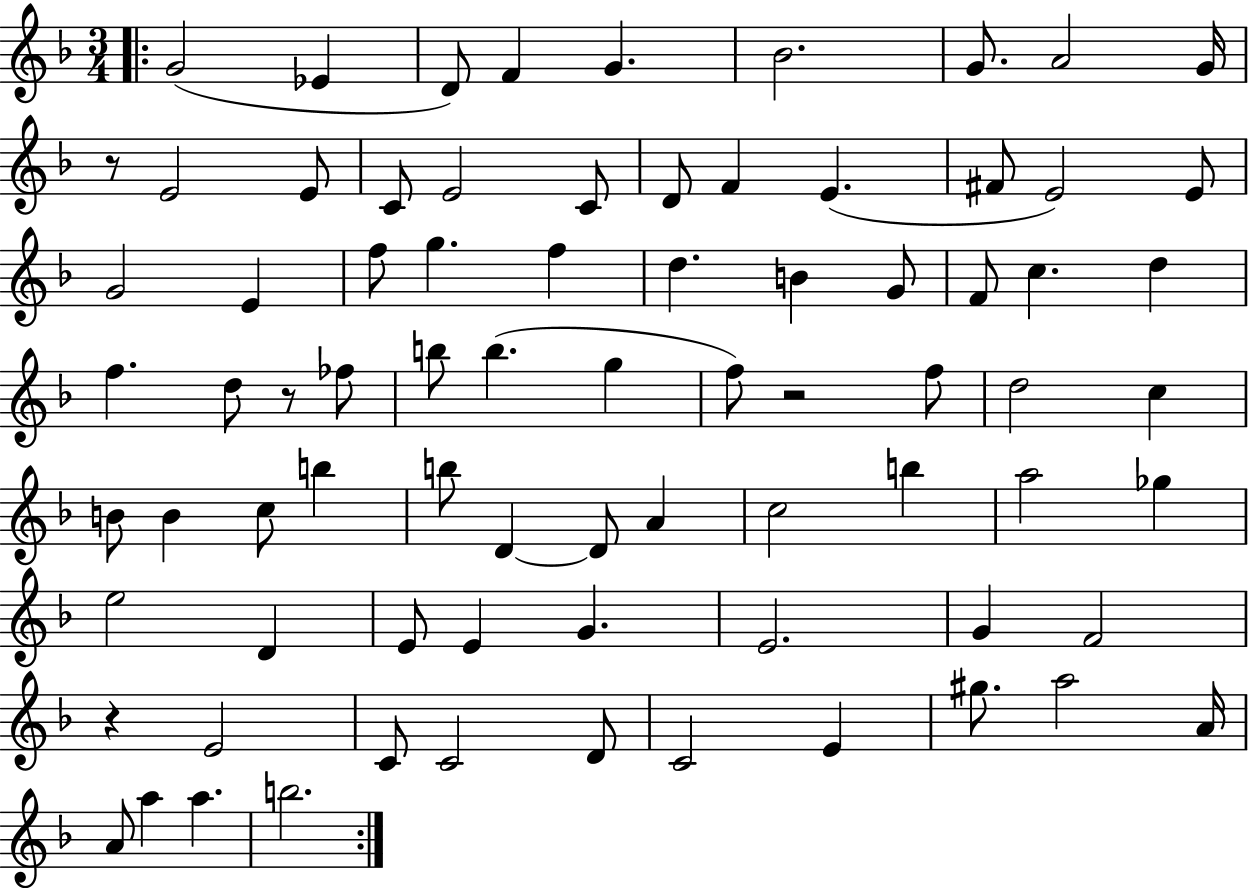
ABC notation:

X:1
T:
M:3/4
L:1/8
K:F
|: (G4 _E2 | D) F2 G3 | B6 | G3/2 A4 G/2 |
z E4 E | C E4 C | D F2 (E3 | ^F E4) E |
G4 E2 | f g3 f2 | d3 =B2 G | F c3 d2 |
f3 d z _f | =b (=b3 g2 | f) z4 f | d4 c2 |
=B =B2 c =b2 | =b D2- D A2 | c4 =b2 | a4 _g2 |
e4 D2 | E E2 G3 | E6 | G2 F4 |
z2 E4 | C C4 D | C4 E2 | ^g3/2 a4 A/2 |
A a2 a3 | =b6 :|